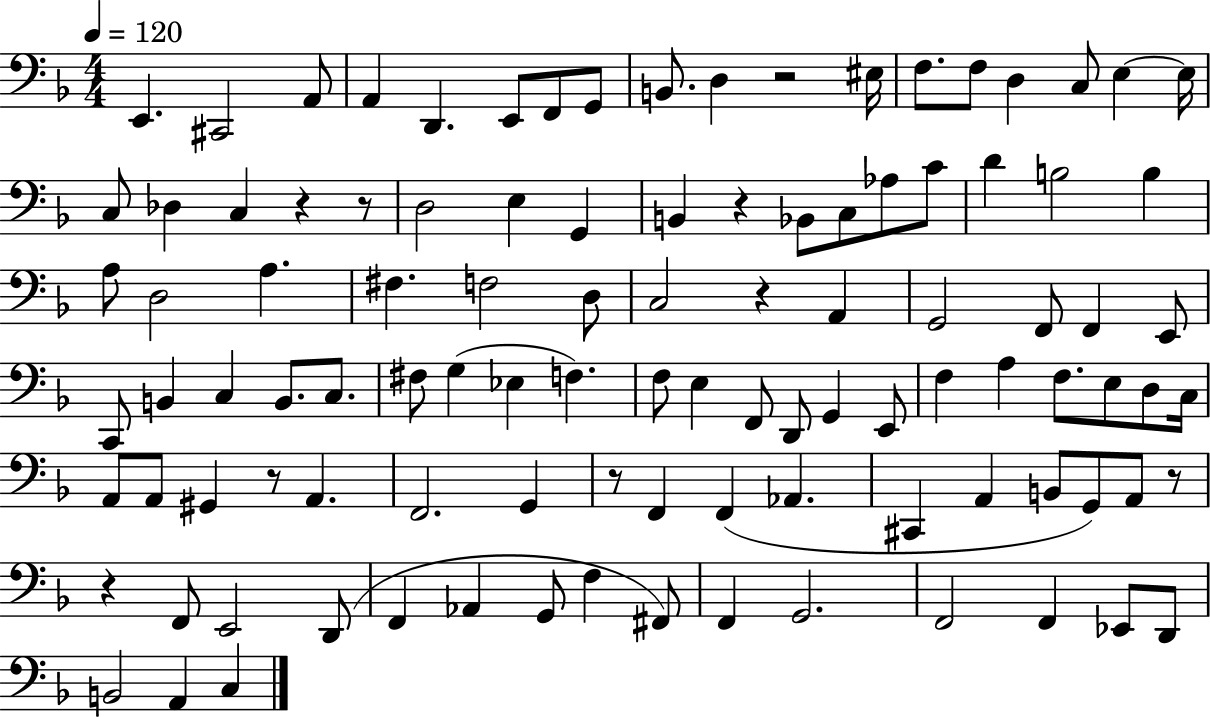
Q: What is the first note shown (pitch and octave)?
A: E2